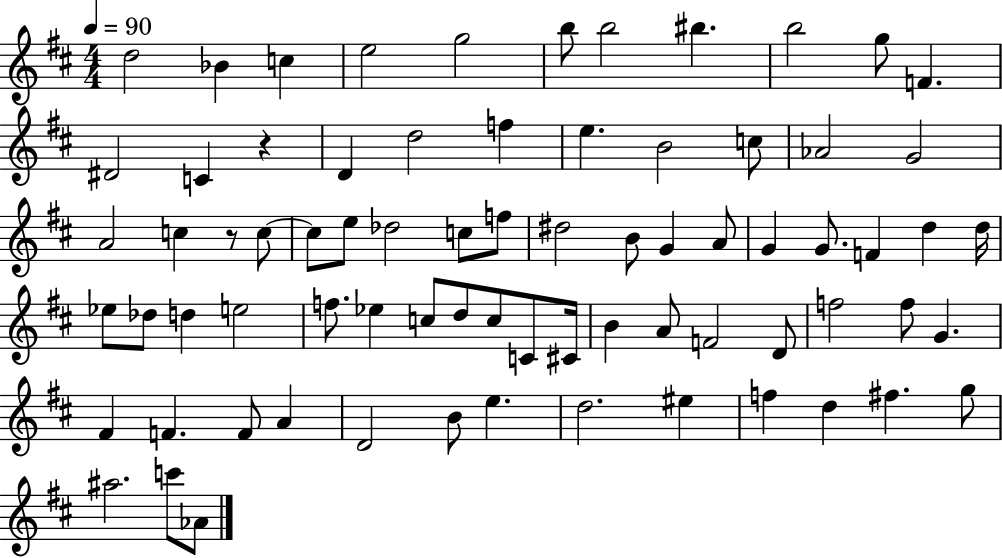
X:1
T:
M:4/4
L:1/8
Q:1/4=90
K:D
d4 _B2 =c2 | e4 g4 | b b4 ^b3 | b4 g =F3 |
^D4 =C2 z2 | D2 d4 =f2 | e3 B4 =c | _A4 G4 |
A4 =c2 z =c- | =c e _d4 =c =f | ^d4 B G2 A | G2 G3/2 =F2 d2 d/2 |
_e _d =d2 =e4 | =f3/2 _e2 =c d =c =C ^C/2 | B2 A =F4 D | =f4 =f G3 |
F2 =F3 =F A2 | D4 B e3 | d6 ^e2 | =f2 d2 ^f3 g |
^a6 =c' _A |]